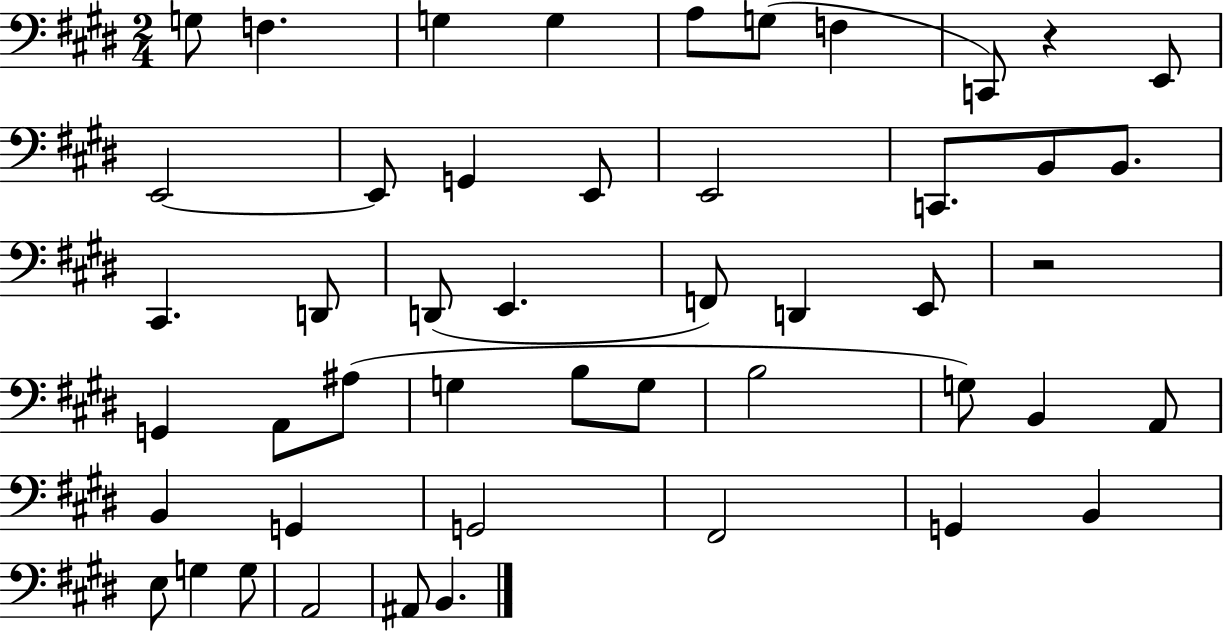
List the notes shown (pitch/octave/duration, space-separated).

G3/e F3/q. G3/q G3/q A3/e G3/e F3/q C2/e R/q E2/e E2/h E2/e G2/q E2/e E2/h C2/e. B2/e B2/e. C#2/q. D2/e D2/e E2/q. F2/e D2/q E2/e R/h G2/q A2/e A#3/e G3/q B3/e G3/e B3/h G3/e B2/q A2/e B2/q G2/q G2/h F#2/h G2/q B2/q E3/e G3/q G3/e A2/h A#2/e B2/q.